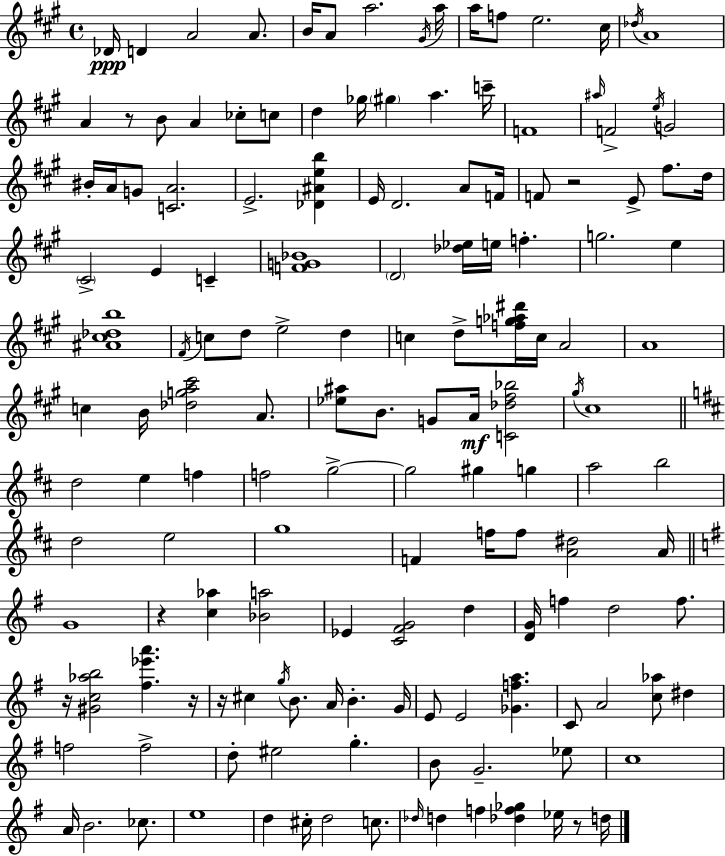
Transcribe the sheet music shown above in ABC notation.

X:1
T:
M:C
L:1/8
K:A
!ppp!_D/2 =D2 A4 A3/2 | B/2 A a6 {/G/2} a/2 | a/2 =f e6 c/2 | {/_d/2} A8 |
A2 z B A2 ._c =c | d2 _g/2 ^g2 a3 !tenuto!=c'/2 | =F8 | {^a/2} !accent!=F4 {/e/2} =G4 |
.^B/2 A/2 =G [=CA]6 | !accent!E6 [_D^Aeb]2 | E/2 D6 A =F/2 | =F z4 !accent!E ^f3/2 d/2 |
!accent!C4 E2 !tenuto!=C2 | [=F=G_B]8 | D4 [_d_e]/2 =e/2 .=f3 | =g6 e2 |
[^Ac_db]8 | {/F/2} =c d !accent!e4 d2 | =c2 !accent!d [=f=g_a^d']/2 =c/2 =A4 | A8 |
=c2 B/2 [_d=ga^c']4 A3/2 | [_e^a] B3/2 =G !mf!=A/2 [=C_df_b]4 | {/g/2} c8 ||
K:D
d4 e2 =f2 | =f4 !accent!g4- | g4 ^g2 =g2 | a4 b4 |
d4 e4 | g8 | =F2 =f/2 =f [A^d]4 A/2 ||
K:G
G8 | z2 [c_a]2 [_B=a]4 | _E2 [CFG]4 d2 | [DG]/2 =f2 d4 =f3/2 |
z/2 [^Gc_ab]4 [f_e'=a']3 z/2 | z/2 ^c2 {/g/2} B3/2 A/2 .B3 G/2 | E E4 [_G=fa]3 | C A4 [c_a] ^d2 |
=f4 !accent!=f4 | .d ^e4 .g3 | B !tenuto!G6 _e | c8 |
A/2 B6 _c3/2 | e8 | d2 .^c/2 d4 =c3/2 | {_d/2} =d2 =f2 [_d=f_g]2 _e/2 z =d/2 |]